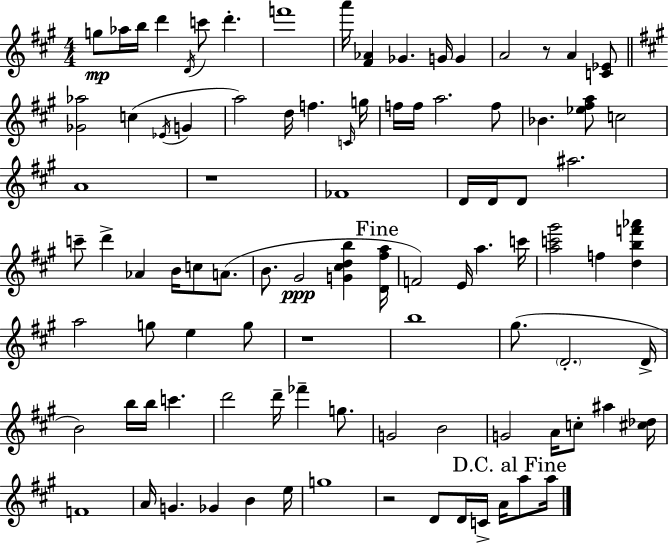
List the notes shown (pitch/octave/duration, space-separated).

G5/e Ab5/s B5/s D6/q {D4/s} C6/e D6/q. F6/w A6/s [F#4,Ab4]/q Gb4/q. G4/s G4/q A4/h R/e A4/q [C4,Eb4]/e [Gb4,Ab5]/h C5/q {Eb4/s} G4/q A5/h D5/s F5/q. {C4/s} G5/s F5/s F5/s A5/h. F5/e Bb4/q. [Eb5,F#5,A5]/e C5/h A4/w R/w Fb4/w D4/s D4/s D4/e A#5/h. C6/e D6/q Ab4/q B4/s C5/e A4/e. B4/e. G#4/h [G4,C#5,D5,B5]/q [D4,F#5,A5]/s F4/h E4/s A5/q. C6/s [A5,C6,G#6]/h F5/q [D5,B5,F6,Ab6]/q A5/h G5/e E5/q G5/e R/w B5/w G#5/e. D4/h. D4/s B4/h B5/s B5/s C6/q. D6/h D6/s Fb6/q G5/e. G4/h B4/h G4/h A4/s C5/e A#5/q [C#5,Db5]/s F4/w A4/s G4/q. Gb4/q B4/q E5/s G5/w R/h D4/e D4/s C4/s A4/s A5/e A5/s